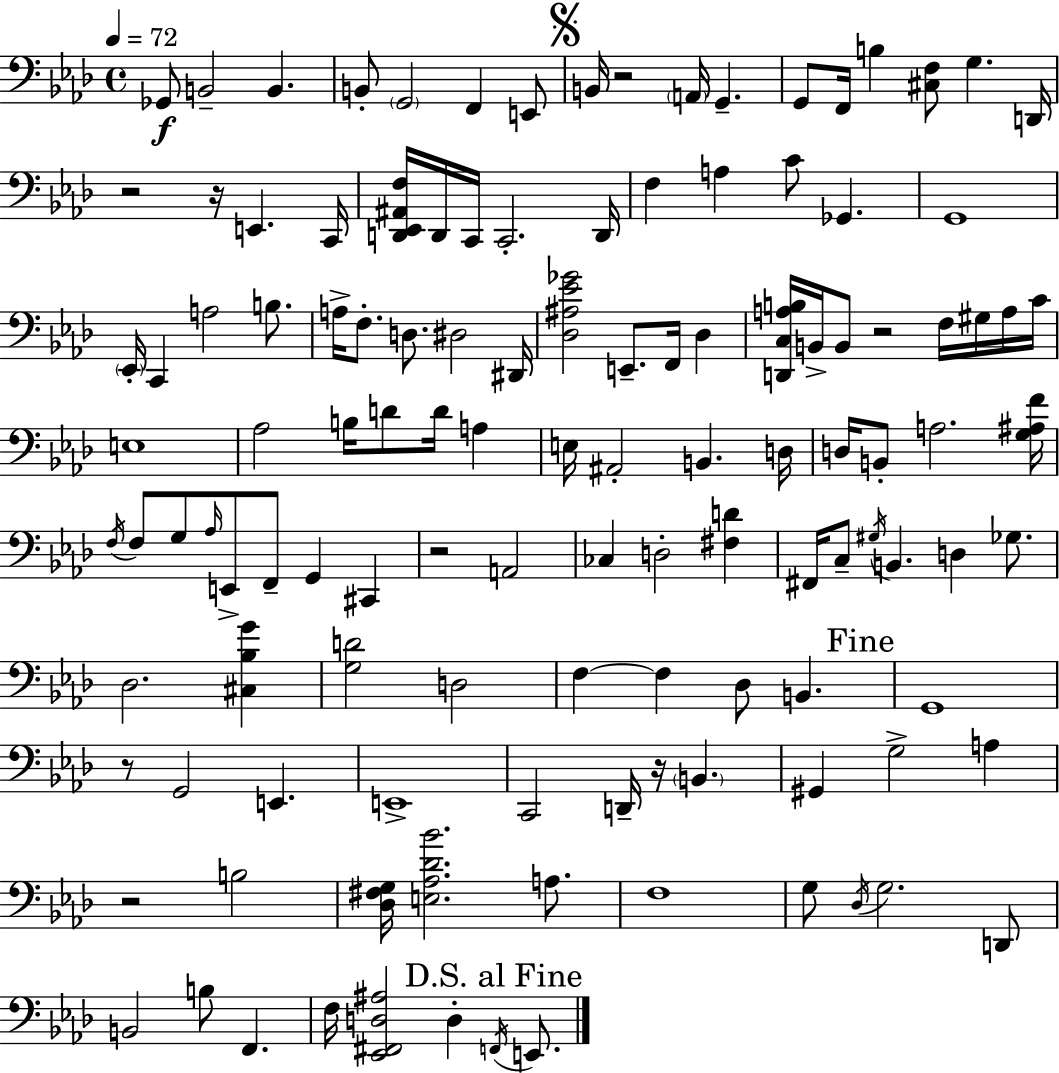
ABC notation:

X:1
T:
M:C
L:1/8
Q:1/4=72
K:Fm clef=bass
!f!_G,, !tenuto!=B,,4 =B,,3 | .=B,, G,,4 F,,2 =E,, !segno!| =B,,/2 z4 =A,,/2 !tenuto!G,,3 | G,, F,,/2 =B,2 [^C,F,] G,3 =D,,/2 |
z4 z/2 =E,,3 C,,/2 | [=D,,E,,^A,,F,]/2 =D,,/2 C,,/2 .C,,6 =D,,/2 | F,2 =A,2 C _G,,3 | G,,8 |
.E,,/2 C,,2 =A,4 =B,3/2 | !accent!=A,/2 .F,3/2 =D,3/2 ^D,4 ^D,,/2 | [D,^A,E_G]4 !tenuto!=E,,3/2 F,,/2 D,2 | [=D,,C,=A,=B,]/2 !accent!=B,,/2 =B,, z4 F,/2 ^G,/2 =A,/2 C/2 |
=E,8 | A,4 =B,/2 =D =D/2 =A,2 | =E,/2 .^A,,4 =B,,3 =D,/2 | =D,/2 .=B,, =A,6 [G,^A,F]/2 |
{/F,/2} F, G, {A,/2} !accent!=E,, !tenuto!F,, G,,2 ^C,,2 | z4 =A,,4 | _C,2 .=D,4 [^F,=D]2 | ^F,,/2 !tenuto!C, {/^G,/2} =B,,3 =D,2 _G,3/2 |
D,6 [^C,B,G]2 | [G,=D]4 =D,4 | F,2- F,2 D, =B,,3 "^Fine"| G,,8 |
z G,,4 =E,,3 | !accent!=E,,8 | C,,4 !tenuto!=D,,/2 z/2 =B,,3 | ^G,,2 !accent!=G,4 =A,2 |
z4 =B,4 | [D,^F,G,]/2 [=E,A,DB]6 =A,3/2 | F,8 | G, {/D,/2} G,6 =D,, |
=B,,4 =B, F,,3 | F,/2 [E,,^F,,=D,^A,]4 .=D,2 {/=F,,/2} =E,,3/2 "^D.S. al Fine"|]